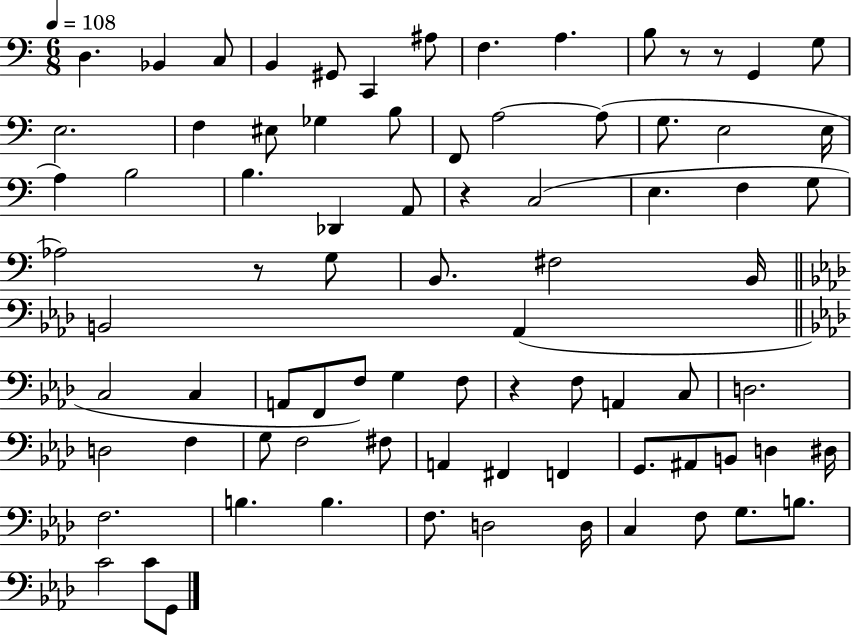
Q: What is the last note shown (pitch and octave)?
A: G2